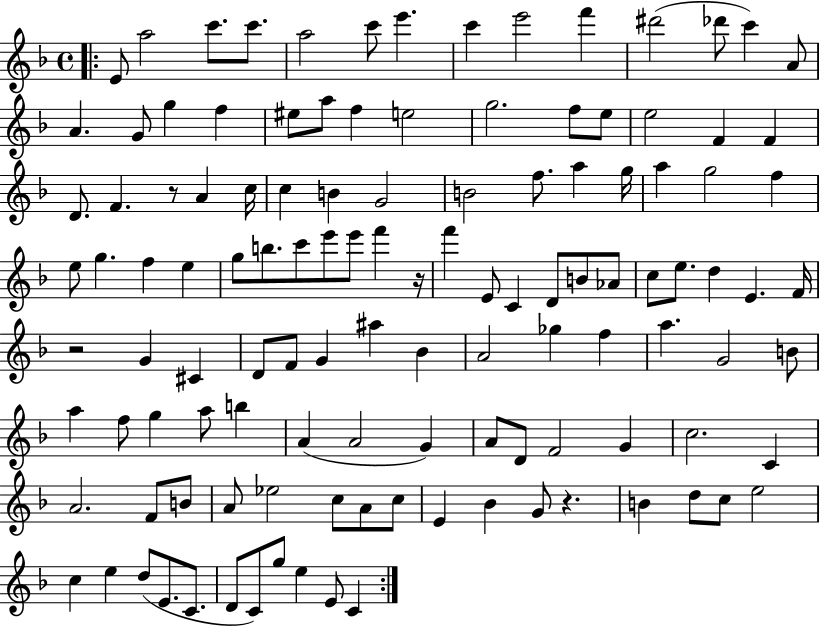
{
  \clef treble
  \time 4/4
  \defaultTimeSignature
  \key f \major
  \repeat volta 2 { \bar ".|:" e'8 a''2 c'''8. c'''8. | a''2 c'''8 e'''4. | c'''4 e'''2 f'''4 | dis'''2( des'''8 c'''4) a'8 | \break a'4. g'8 g''4 f''4 | eis''8 a''8 f''4 e''2 | g''2. f''8 e''8 | e''2 f'4 f'4 | \break d'8. f'4. r8 a'4 c''16 | c''4 b'4 g'2 | b'2 f''8. a''4 g''16 | a''4 g''2 f''4 | \break e''8 g''4. f''4 e''4 | g''8 b''8. c'''8 e'''8 e'''8 f'''4 r16 | f'''4 e'8 c'4 d'8 b'8 aes'8 | c''8 e''8. d''4 e'4. f'16 | \break r2 g'4 cis'4 | d'8 f'8 g'4 ais''4 bes'4 | a'2 ges''4 f''4 | a''4. g'2 b'8 | \break a''4 f''8 g''4 a''8 b''4 | a'4( a'2 g'4) | a'8 d'8 f'2 g'4 | c''2. c'4 | \break a'2. f'8 b'8 | a'8 ees''2 c''8 a'8 c''8 | e'4 bes'4 g'8 r4. | b'4 d''8 c''8 e''2 | \break c''4 e''4 d''8( e'8. c'8. | d'8 c'8) g''8 e''4 e'8 c'4 | }
}